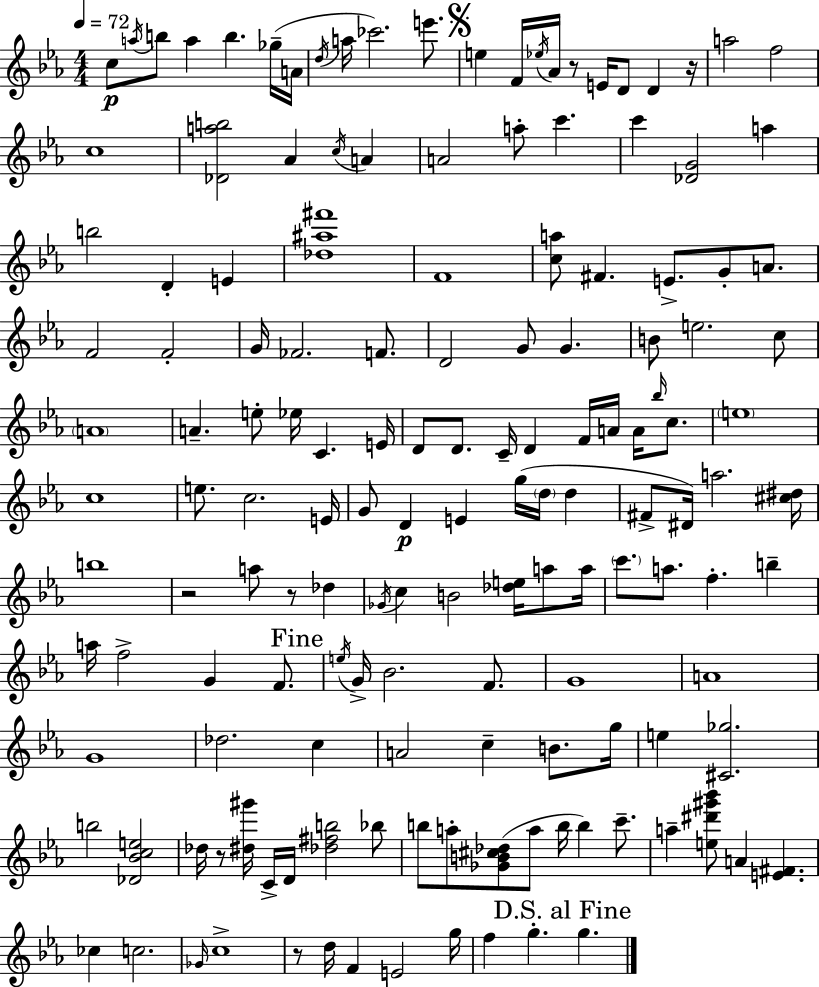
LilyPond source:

{
  \clef treble
  \numericTimeSignature
  \time 4/4
  \key ees \major
  \tempo 4 = 72
  c''8\p \acciaccatura { a''16 } b''8 a''4 b''4. ges''16--( a'16 | \acciaccatura { d''16 } a''16 ces'''2.) e'''8. | \mark \markup { \musicglyph "scripts.segno" } e''4 f'16 \acciaccatura { ees''16 } aes'16 r8 e'16 d'8 d'4 r16 | a''2 f''2 | \break c''1 | <des' a'' b''>2 aes'4 \acciaccatura { c''16 } a'4 | a'2 a''8-. c'''4. | c'''4 <des' g'>2 a''4 | \break b''2 d'4-. e'4 | <des'' ais'' fis'''>1 | f'1 | <c'' a''>8 fis'4. e'8.-> g'8-. a'8. | \break f'2 f'2-. | g'16 fes'2. f'8. | d'2 g'8 g'4. | b'8 e''2. c''8 | \break \parenthesize a'1 | a'4.-- e''8-. ees''16 c'4. e'16 | d'8 d'8. c'16-- d'4 f'16 a'16 a'16 \grace { bes''16 } c''8. | \parenthesize e''1 | \break c''1 | e''8. c''2. e'16 | g'8 d'4\p e'4 g''16( \parenthesize d''16 d''4 | fis'8-> dis'16) a''2. <cis'' dis''>16 | \break b''1 | r2 a''8 r8 des''4 | \acciaccatura { ges'16 } c''4 b'2 <des'' e''>16 a''8 a''16 | \parenthesize c'''8. a''8. f''4.-. b''4-- | \break a''16 f''2-> g'4 f'8. | \once \override Score.RehearsalMark.break-visibility = #begin-of-line-invisible \once \override Score.RehearsalMark.self-alignment-X = #RIGHT \mark "Fine" \acciaccatura { e''16 } g'16-> bes'2. f'8. | g'1 | a'1 | \break g'1 | des''2. c''4 | a'2 c''4-- b'8. g''16 | e''4 <cis' ges''>2. | \break b''2 <des' bes' c'' e''>2 | des''16 r8 <dis'' gis'''>16 c'16-> d'16 <des'' fis'' b''>2 bes''8 | b''8 a''8-. <ges' b' cis'' des''>8( a''8 b''16 b''4) c'''8.-- | a''4-- <e'' dis''' gis''' bes'''>8 a'4 <e' fis'>4. | \break ces''4 c''2. | \grace { ges'16 } c''1-> | r8 d''16 f'4 e'2 g''16 | f''4 g''4.-. g''4. | \break \once \override Score.RehearsalMark.break-visibility = #begin-of-line-invisible \once \override Score.RehearsalMark.self-alignment-X = #RIGHT \mark "D.S. al Fine" \bar "|."
}